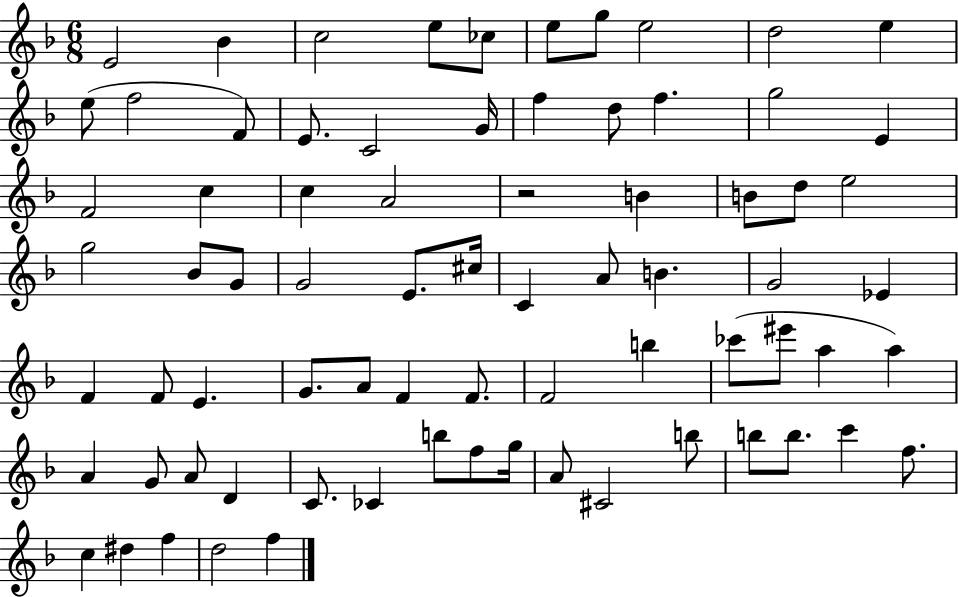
E4/h Bb4/q C5/h E5/e Cb5/e E5/e G5/e E5/h D5/h E5/q E5/e F5/h F4/e E4/e. C4/h G4/s F5/q D5/e F5/q. G5/h E4/q F4/h C5/q C5/q A4/h R/h B4/q B4/e D5/e E5/h G5/h Bb4/e G4/e G4/h E4/e. C#5/s C4/q A4/e B4/q. G4/h Eb4/q F4/q F4/e E4/q. G4/e. A4/e F4/q F4/e. F4/h B5/q Cb6/e E#6/e A5/q A5/q A4/q G4/e A4/e D4/q C4/e. Cb4/q B5/e F5/e G5/s A4/e C#4/h B5/e B5/e B5/e. C6/q F5/e. C5/q D#5/q F5/q D5/h F5/q